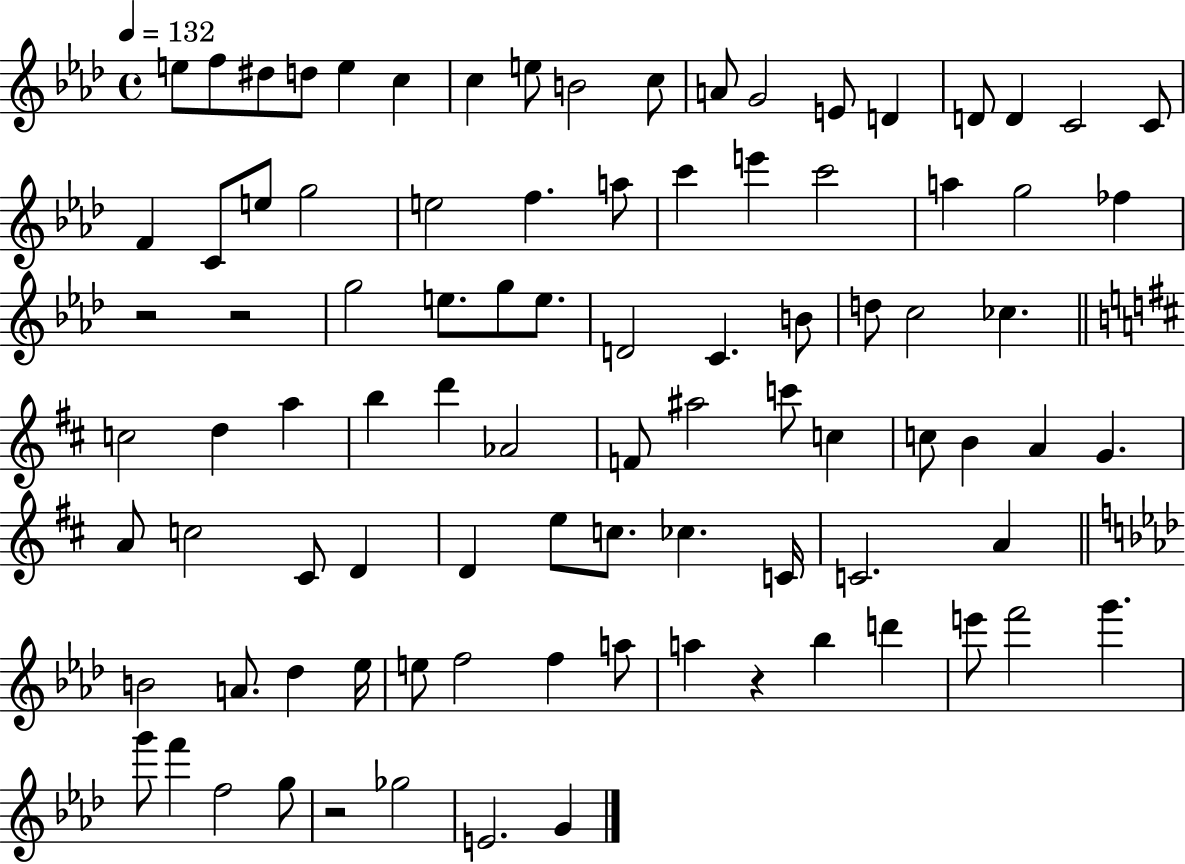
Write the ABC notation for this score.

X:1
T:
M:C
L:1/8
Q:1/4=132
K:Ab
=e f ^d =d =e2 c2 | c2 =e =B4 c | =A G4 =E =D2 | =D =D2 C4 C |
F2 C =e g4 | =e4 f3 =a | c'2 =e'2 c'4 | =a2 g4 _f2 |
z4 z4 | g4 =e3/2 g =e3/2 | =D4 C3 =B | =d c4 _c3 ||
K:D
=c4 d2 a2 | b2 d'2 _A4 | =F ^a4 =c' =c2 | =c B2 A2 G3 |
A =c4 ^C D2 | D2 e =c3/2 _c3 =C/2 | =C6 A2 ||
K:Ab
=B4 =A3/2 d2 e/2 | =e f4 f2 =a | =a2 z2 b2 =d'2 | =e' f'4 g'3 |
g' f'2 f4 g | z4 _g4 | =E6 G2 |]